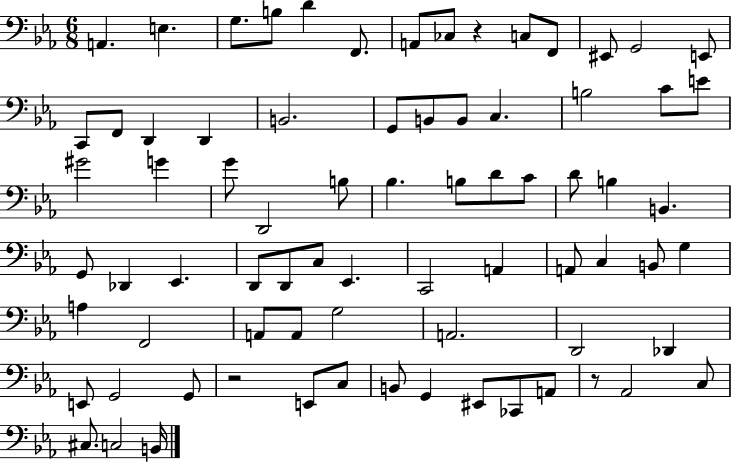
A2/q. E3/q. G3/e. B3/e D4/q F2/e. A2/e Cb3/e R/q C3/e F2/e E#2/e G2/h E2/e C2/e F2/e D2/q D2/q B2/h. G2/e B2/e B2/e C3/q. B3/h C4/e E4/e G#4/h G4/q G4/e D2/h B3/e Bb3/q. B3/e D4/e C4/e D4/e B3/q B2/q. G2/e Db2/q Eb2/q. D2/e D2/e C3/e Eb2/q. C2/h A2/q A2/e C3/q B2/e G3/q A3/q F2/h A2/e A2/e G3/h A2/h. D2/h Db2/q E2/e G2/h G2/e R/h E2/e C3/e B2/e G2/q E#2/e Cb2/e A2/e R/e Ab2/h C3/e C#3/e. C3/h B2/s